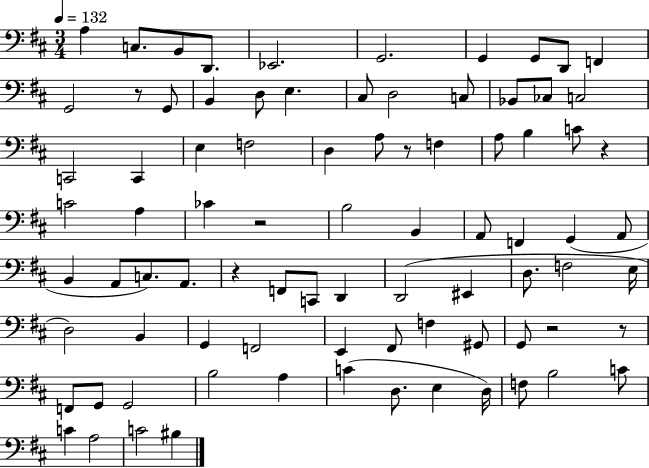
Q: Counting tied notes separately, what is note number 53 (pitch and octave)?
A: D3